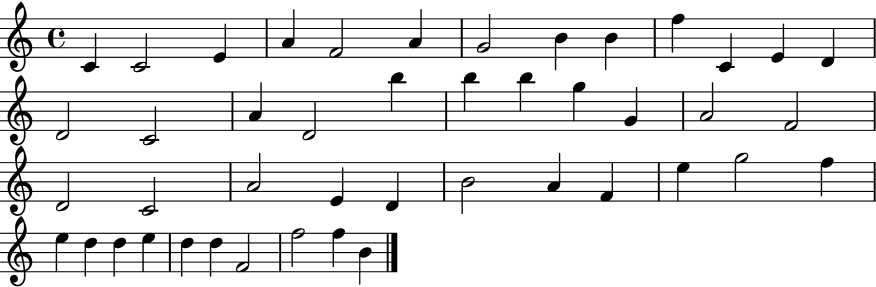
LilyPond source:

{
  \clef treble
  \time 4/4
  \defaultTimeSignature
  \key c \major
  c'4 c'2 e'4 | a'4 f'2 a'4 | g'2 b'4 b'4 | f''4 c'4 e'4 d'4 | \break d'2 c'2 | a'4 d'2 b''4 | b''4 b''4 g''4 g'4 | a'2 f'2 | \break d'2 c'2 | a'2 e'4 d'4 | b'2 a'4 f'4 | e''4 g''2 f''4 | \break e''4 d''4 d''4 e''4 | d''4 d''4 f'2 | f''2 f''4 b'4 | \bar "|."
}